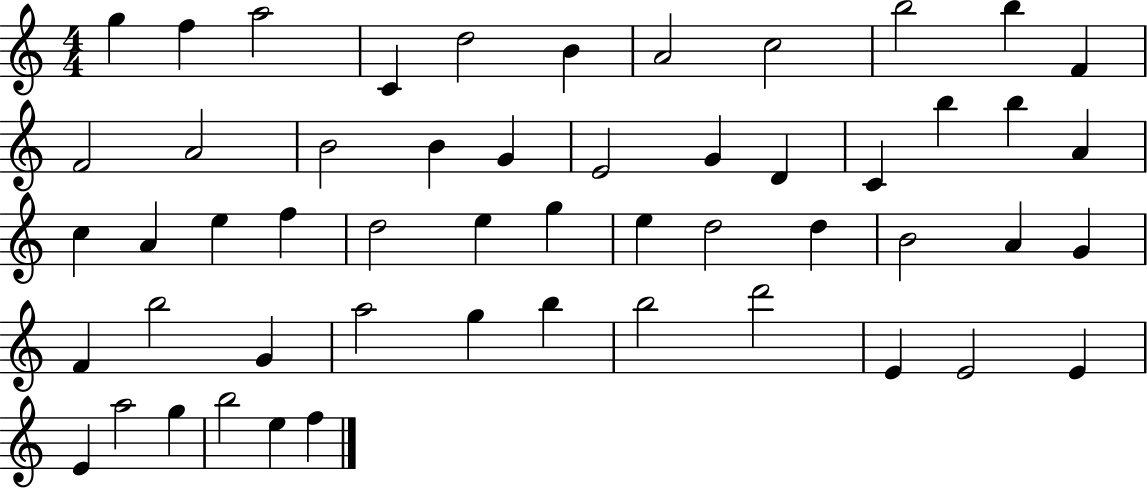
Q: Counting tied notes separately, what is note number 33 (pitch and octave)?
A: D5